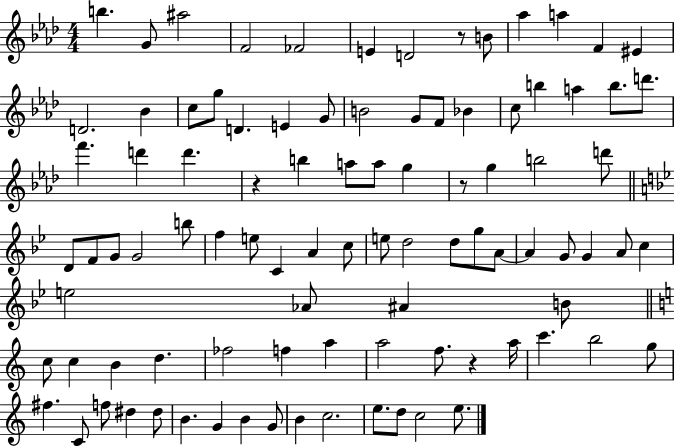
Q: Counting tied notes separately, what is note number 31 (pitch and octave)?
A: D6